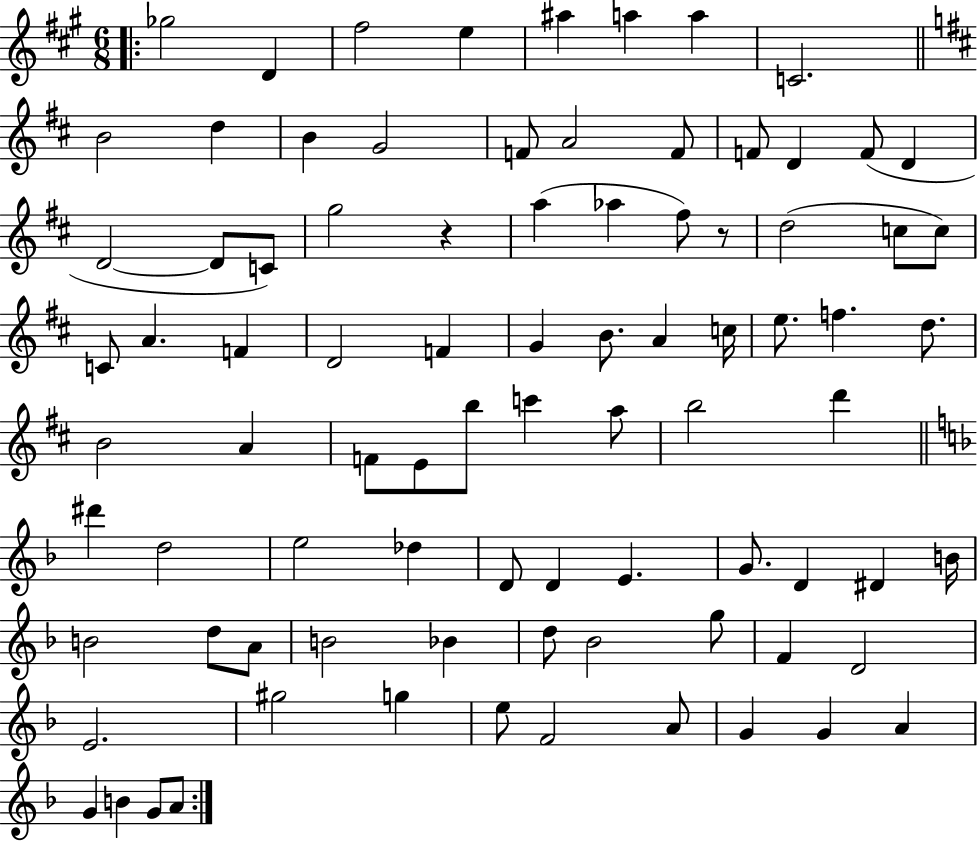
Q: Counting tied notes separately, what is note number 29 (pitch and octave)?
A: C5